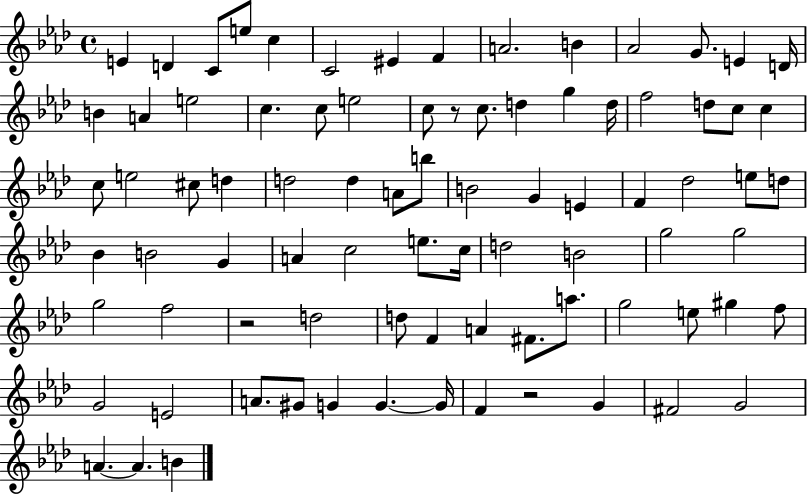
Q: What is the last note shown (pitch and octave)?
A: B4